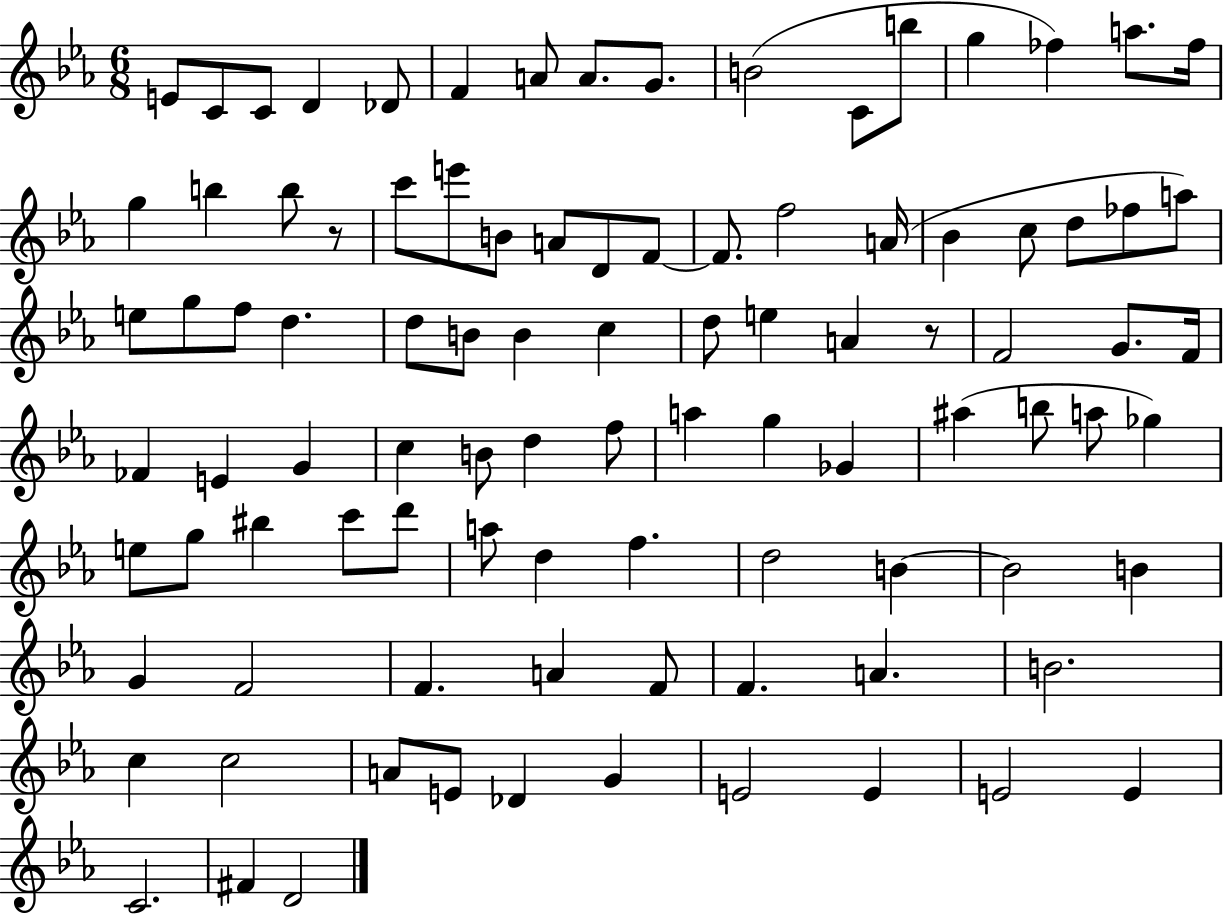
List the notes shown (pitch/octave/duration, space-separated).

E4/e C4/e C4/e D4/q Db4/e F4/q A4/e A4/e. G4/e. B4/h C4/e B5/e G5/q Fb5/q A5/e. Fb5/s G5/q B5/q B5/e R/e C6/e E6/e B4/e A4/e D4/e F4/e F4/e. F5/h A4/s Bb4/q C5/e D5/e Fb5/e A5/e E5/e G5/e F5/e D5/q. D5/e B4/e B4/q C5/q D5/e E5/q A4/q R/e F4/h G4/e. F4/s Fb4/q E4/q G4/q C5/q B4/e D5/q F5/e A5/q G5/q Gb4/q A#5/q B5/e A5/e Gb5/q E5/e G5/e B#5/q C6/e D6/e A5/e D5/q F5/q. D5/h B4/q B4/h B4/q G4/q F4/h F4/q. A4/q F4/e F4/q. A4/q. B4/h. C5/q C5/h A4/e E4/e Db4/q G4/q E4/h E4/q E4/h E4/q C4/h. F#4/q D4/h